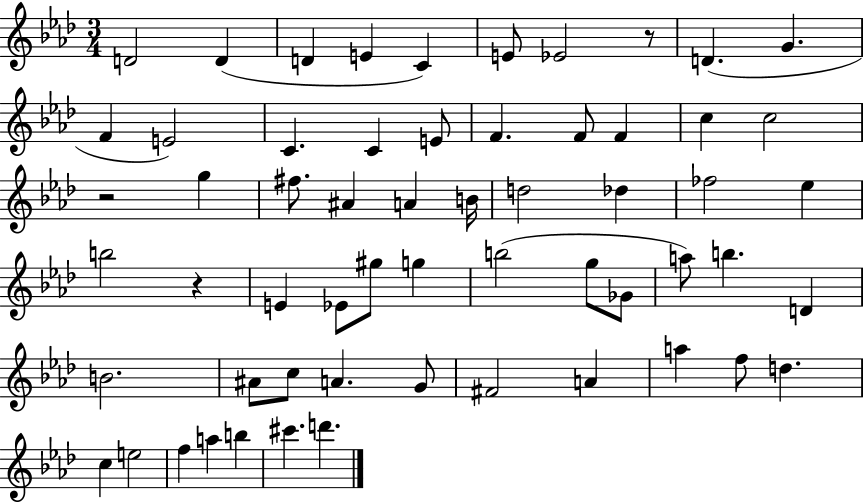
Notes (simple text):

D4/h D4/q D4/q E4/q C4/q E4/e Eb4/h R/e D4/q. G4/q. F4/q E4/h C4/q. C4/q E4/e F4/q. F4/e F4/q C5/q C5/h R/h G5/q F#5/e. A#4/q A4/q B4/s D5/h Db5/q Fb5/h Eb5/q B5/h R/q E4/q Eb4/e G#5/e G5/q B5/h G5/e Gb4/e A5/e B5/q. D4/q B4/h. A#4/e C5/e A4/q. G4/e F#4/h A4/q A5/q F5/e D5/q. C5/q E5/h F5/q A5/q B5/q C#6/q. D6/q.